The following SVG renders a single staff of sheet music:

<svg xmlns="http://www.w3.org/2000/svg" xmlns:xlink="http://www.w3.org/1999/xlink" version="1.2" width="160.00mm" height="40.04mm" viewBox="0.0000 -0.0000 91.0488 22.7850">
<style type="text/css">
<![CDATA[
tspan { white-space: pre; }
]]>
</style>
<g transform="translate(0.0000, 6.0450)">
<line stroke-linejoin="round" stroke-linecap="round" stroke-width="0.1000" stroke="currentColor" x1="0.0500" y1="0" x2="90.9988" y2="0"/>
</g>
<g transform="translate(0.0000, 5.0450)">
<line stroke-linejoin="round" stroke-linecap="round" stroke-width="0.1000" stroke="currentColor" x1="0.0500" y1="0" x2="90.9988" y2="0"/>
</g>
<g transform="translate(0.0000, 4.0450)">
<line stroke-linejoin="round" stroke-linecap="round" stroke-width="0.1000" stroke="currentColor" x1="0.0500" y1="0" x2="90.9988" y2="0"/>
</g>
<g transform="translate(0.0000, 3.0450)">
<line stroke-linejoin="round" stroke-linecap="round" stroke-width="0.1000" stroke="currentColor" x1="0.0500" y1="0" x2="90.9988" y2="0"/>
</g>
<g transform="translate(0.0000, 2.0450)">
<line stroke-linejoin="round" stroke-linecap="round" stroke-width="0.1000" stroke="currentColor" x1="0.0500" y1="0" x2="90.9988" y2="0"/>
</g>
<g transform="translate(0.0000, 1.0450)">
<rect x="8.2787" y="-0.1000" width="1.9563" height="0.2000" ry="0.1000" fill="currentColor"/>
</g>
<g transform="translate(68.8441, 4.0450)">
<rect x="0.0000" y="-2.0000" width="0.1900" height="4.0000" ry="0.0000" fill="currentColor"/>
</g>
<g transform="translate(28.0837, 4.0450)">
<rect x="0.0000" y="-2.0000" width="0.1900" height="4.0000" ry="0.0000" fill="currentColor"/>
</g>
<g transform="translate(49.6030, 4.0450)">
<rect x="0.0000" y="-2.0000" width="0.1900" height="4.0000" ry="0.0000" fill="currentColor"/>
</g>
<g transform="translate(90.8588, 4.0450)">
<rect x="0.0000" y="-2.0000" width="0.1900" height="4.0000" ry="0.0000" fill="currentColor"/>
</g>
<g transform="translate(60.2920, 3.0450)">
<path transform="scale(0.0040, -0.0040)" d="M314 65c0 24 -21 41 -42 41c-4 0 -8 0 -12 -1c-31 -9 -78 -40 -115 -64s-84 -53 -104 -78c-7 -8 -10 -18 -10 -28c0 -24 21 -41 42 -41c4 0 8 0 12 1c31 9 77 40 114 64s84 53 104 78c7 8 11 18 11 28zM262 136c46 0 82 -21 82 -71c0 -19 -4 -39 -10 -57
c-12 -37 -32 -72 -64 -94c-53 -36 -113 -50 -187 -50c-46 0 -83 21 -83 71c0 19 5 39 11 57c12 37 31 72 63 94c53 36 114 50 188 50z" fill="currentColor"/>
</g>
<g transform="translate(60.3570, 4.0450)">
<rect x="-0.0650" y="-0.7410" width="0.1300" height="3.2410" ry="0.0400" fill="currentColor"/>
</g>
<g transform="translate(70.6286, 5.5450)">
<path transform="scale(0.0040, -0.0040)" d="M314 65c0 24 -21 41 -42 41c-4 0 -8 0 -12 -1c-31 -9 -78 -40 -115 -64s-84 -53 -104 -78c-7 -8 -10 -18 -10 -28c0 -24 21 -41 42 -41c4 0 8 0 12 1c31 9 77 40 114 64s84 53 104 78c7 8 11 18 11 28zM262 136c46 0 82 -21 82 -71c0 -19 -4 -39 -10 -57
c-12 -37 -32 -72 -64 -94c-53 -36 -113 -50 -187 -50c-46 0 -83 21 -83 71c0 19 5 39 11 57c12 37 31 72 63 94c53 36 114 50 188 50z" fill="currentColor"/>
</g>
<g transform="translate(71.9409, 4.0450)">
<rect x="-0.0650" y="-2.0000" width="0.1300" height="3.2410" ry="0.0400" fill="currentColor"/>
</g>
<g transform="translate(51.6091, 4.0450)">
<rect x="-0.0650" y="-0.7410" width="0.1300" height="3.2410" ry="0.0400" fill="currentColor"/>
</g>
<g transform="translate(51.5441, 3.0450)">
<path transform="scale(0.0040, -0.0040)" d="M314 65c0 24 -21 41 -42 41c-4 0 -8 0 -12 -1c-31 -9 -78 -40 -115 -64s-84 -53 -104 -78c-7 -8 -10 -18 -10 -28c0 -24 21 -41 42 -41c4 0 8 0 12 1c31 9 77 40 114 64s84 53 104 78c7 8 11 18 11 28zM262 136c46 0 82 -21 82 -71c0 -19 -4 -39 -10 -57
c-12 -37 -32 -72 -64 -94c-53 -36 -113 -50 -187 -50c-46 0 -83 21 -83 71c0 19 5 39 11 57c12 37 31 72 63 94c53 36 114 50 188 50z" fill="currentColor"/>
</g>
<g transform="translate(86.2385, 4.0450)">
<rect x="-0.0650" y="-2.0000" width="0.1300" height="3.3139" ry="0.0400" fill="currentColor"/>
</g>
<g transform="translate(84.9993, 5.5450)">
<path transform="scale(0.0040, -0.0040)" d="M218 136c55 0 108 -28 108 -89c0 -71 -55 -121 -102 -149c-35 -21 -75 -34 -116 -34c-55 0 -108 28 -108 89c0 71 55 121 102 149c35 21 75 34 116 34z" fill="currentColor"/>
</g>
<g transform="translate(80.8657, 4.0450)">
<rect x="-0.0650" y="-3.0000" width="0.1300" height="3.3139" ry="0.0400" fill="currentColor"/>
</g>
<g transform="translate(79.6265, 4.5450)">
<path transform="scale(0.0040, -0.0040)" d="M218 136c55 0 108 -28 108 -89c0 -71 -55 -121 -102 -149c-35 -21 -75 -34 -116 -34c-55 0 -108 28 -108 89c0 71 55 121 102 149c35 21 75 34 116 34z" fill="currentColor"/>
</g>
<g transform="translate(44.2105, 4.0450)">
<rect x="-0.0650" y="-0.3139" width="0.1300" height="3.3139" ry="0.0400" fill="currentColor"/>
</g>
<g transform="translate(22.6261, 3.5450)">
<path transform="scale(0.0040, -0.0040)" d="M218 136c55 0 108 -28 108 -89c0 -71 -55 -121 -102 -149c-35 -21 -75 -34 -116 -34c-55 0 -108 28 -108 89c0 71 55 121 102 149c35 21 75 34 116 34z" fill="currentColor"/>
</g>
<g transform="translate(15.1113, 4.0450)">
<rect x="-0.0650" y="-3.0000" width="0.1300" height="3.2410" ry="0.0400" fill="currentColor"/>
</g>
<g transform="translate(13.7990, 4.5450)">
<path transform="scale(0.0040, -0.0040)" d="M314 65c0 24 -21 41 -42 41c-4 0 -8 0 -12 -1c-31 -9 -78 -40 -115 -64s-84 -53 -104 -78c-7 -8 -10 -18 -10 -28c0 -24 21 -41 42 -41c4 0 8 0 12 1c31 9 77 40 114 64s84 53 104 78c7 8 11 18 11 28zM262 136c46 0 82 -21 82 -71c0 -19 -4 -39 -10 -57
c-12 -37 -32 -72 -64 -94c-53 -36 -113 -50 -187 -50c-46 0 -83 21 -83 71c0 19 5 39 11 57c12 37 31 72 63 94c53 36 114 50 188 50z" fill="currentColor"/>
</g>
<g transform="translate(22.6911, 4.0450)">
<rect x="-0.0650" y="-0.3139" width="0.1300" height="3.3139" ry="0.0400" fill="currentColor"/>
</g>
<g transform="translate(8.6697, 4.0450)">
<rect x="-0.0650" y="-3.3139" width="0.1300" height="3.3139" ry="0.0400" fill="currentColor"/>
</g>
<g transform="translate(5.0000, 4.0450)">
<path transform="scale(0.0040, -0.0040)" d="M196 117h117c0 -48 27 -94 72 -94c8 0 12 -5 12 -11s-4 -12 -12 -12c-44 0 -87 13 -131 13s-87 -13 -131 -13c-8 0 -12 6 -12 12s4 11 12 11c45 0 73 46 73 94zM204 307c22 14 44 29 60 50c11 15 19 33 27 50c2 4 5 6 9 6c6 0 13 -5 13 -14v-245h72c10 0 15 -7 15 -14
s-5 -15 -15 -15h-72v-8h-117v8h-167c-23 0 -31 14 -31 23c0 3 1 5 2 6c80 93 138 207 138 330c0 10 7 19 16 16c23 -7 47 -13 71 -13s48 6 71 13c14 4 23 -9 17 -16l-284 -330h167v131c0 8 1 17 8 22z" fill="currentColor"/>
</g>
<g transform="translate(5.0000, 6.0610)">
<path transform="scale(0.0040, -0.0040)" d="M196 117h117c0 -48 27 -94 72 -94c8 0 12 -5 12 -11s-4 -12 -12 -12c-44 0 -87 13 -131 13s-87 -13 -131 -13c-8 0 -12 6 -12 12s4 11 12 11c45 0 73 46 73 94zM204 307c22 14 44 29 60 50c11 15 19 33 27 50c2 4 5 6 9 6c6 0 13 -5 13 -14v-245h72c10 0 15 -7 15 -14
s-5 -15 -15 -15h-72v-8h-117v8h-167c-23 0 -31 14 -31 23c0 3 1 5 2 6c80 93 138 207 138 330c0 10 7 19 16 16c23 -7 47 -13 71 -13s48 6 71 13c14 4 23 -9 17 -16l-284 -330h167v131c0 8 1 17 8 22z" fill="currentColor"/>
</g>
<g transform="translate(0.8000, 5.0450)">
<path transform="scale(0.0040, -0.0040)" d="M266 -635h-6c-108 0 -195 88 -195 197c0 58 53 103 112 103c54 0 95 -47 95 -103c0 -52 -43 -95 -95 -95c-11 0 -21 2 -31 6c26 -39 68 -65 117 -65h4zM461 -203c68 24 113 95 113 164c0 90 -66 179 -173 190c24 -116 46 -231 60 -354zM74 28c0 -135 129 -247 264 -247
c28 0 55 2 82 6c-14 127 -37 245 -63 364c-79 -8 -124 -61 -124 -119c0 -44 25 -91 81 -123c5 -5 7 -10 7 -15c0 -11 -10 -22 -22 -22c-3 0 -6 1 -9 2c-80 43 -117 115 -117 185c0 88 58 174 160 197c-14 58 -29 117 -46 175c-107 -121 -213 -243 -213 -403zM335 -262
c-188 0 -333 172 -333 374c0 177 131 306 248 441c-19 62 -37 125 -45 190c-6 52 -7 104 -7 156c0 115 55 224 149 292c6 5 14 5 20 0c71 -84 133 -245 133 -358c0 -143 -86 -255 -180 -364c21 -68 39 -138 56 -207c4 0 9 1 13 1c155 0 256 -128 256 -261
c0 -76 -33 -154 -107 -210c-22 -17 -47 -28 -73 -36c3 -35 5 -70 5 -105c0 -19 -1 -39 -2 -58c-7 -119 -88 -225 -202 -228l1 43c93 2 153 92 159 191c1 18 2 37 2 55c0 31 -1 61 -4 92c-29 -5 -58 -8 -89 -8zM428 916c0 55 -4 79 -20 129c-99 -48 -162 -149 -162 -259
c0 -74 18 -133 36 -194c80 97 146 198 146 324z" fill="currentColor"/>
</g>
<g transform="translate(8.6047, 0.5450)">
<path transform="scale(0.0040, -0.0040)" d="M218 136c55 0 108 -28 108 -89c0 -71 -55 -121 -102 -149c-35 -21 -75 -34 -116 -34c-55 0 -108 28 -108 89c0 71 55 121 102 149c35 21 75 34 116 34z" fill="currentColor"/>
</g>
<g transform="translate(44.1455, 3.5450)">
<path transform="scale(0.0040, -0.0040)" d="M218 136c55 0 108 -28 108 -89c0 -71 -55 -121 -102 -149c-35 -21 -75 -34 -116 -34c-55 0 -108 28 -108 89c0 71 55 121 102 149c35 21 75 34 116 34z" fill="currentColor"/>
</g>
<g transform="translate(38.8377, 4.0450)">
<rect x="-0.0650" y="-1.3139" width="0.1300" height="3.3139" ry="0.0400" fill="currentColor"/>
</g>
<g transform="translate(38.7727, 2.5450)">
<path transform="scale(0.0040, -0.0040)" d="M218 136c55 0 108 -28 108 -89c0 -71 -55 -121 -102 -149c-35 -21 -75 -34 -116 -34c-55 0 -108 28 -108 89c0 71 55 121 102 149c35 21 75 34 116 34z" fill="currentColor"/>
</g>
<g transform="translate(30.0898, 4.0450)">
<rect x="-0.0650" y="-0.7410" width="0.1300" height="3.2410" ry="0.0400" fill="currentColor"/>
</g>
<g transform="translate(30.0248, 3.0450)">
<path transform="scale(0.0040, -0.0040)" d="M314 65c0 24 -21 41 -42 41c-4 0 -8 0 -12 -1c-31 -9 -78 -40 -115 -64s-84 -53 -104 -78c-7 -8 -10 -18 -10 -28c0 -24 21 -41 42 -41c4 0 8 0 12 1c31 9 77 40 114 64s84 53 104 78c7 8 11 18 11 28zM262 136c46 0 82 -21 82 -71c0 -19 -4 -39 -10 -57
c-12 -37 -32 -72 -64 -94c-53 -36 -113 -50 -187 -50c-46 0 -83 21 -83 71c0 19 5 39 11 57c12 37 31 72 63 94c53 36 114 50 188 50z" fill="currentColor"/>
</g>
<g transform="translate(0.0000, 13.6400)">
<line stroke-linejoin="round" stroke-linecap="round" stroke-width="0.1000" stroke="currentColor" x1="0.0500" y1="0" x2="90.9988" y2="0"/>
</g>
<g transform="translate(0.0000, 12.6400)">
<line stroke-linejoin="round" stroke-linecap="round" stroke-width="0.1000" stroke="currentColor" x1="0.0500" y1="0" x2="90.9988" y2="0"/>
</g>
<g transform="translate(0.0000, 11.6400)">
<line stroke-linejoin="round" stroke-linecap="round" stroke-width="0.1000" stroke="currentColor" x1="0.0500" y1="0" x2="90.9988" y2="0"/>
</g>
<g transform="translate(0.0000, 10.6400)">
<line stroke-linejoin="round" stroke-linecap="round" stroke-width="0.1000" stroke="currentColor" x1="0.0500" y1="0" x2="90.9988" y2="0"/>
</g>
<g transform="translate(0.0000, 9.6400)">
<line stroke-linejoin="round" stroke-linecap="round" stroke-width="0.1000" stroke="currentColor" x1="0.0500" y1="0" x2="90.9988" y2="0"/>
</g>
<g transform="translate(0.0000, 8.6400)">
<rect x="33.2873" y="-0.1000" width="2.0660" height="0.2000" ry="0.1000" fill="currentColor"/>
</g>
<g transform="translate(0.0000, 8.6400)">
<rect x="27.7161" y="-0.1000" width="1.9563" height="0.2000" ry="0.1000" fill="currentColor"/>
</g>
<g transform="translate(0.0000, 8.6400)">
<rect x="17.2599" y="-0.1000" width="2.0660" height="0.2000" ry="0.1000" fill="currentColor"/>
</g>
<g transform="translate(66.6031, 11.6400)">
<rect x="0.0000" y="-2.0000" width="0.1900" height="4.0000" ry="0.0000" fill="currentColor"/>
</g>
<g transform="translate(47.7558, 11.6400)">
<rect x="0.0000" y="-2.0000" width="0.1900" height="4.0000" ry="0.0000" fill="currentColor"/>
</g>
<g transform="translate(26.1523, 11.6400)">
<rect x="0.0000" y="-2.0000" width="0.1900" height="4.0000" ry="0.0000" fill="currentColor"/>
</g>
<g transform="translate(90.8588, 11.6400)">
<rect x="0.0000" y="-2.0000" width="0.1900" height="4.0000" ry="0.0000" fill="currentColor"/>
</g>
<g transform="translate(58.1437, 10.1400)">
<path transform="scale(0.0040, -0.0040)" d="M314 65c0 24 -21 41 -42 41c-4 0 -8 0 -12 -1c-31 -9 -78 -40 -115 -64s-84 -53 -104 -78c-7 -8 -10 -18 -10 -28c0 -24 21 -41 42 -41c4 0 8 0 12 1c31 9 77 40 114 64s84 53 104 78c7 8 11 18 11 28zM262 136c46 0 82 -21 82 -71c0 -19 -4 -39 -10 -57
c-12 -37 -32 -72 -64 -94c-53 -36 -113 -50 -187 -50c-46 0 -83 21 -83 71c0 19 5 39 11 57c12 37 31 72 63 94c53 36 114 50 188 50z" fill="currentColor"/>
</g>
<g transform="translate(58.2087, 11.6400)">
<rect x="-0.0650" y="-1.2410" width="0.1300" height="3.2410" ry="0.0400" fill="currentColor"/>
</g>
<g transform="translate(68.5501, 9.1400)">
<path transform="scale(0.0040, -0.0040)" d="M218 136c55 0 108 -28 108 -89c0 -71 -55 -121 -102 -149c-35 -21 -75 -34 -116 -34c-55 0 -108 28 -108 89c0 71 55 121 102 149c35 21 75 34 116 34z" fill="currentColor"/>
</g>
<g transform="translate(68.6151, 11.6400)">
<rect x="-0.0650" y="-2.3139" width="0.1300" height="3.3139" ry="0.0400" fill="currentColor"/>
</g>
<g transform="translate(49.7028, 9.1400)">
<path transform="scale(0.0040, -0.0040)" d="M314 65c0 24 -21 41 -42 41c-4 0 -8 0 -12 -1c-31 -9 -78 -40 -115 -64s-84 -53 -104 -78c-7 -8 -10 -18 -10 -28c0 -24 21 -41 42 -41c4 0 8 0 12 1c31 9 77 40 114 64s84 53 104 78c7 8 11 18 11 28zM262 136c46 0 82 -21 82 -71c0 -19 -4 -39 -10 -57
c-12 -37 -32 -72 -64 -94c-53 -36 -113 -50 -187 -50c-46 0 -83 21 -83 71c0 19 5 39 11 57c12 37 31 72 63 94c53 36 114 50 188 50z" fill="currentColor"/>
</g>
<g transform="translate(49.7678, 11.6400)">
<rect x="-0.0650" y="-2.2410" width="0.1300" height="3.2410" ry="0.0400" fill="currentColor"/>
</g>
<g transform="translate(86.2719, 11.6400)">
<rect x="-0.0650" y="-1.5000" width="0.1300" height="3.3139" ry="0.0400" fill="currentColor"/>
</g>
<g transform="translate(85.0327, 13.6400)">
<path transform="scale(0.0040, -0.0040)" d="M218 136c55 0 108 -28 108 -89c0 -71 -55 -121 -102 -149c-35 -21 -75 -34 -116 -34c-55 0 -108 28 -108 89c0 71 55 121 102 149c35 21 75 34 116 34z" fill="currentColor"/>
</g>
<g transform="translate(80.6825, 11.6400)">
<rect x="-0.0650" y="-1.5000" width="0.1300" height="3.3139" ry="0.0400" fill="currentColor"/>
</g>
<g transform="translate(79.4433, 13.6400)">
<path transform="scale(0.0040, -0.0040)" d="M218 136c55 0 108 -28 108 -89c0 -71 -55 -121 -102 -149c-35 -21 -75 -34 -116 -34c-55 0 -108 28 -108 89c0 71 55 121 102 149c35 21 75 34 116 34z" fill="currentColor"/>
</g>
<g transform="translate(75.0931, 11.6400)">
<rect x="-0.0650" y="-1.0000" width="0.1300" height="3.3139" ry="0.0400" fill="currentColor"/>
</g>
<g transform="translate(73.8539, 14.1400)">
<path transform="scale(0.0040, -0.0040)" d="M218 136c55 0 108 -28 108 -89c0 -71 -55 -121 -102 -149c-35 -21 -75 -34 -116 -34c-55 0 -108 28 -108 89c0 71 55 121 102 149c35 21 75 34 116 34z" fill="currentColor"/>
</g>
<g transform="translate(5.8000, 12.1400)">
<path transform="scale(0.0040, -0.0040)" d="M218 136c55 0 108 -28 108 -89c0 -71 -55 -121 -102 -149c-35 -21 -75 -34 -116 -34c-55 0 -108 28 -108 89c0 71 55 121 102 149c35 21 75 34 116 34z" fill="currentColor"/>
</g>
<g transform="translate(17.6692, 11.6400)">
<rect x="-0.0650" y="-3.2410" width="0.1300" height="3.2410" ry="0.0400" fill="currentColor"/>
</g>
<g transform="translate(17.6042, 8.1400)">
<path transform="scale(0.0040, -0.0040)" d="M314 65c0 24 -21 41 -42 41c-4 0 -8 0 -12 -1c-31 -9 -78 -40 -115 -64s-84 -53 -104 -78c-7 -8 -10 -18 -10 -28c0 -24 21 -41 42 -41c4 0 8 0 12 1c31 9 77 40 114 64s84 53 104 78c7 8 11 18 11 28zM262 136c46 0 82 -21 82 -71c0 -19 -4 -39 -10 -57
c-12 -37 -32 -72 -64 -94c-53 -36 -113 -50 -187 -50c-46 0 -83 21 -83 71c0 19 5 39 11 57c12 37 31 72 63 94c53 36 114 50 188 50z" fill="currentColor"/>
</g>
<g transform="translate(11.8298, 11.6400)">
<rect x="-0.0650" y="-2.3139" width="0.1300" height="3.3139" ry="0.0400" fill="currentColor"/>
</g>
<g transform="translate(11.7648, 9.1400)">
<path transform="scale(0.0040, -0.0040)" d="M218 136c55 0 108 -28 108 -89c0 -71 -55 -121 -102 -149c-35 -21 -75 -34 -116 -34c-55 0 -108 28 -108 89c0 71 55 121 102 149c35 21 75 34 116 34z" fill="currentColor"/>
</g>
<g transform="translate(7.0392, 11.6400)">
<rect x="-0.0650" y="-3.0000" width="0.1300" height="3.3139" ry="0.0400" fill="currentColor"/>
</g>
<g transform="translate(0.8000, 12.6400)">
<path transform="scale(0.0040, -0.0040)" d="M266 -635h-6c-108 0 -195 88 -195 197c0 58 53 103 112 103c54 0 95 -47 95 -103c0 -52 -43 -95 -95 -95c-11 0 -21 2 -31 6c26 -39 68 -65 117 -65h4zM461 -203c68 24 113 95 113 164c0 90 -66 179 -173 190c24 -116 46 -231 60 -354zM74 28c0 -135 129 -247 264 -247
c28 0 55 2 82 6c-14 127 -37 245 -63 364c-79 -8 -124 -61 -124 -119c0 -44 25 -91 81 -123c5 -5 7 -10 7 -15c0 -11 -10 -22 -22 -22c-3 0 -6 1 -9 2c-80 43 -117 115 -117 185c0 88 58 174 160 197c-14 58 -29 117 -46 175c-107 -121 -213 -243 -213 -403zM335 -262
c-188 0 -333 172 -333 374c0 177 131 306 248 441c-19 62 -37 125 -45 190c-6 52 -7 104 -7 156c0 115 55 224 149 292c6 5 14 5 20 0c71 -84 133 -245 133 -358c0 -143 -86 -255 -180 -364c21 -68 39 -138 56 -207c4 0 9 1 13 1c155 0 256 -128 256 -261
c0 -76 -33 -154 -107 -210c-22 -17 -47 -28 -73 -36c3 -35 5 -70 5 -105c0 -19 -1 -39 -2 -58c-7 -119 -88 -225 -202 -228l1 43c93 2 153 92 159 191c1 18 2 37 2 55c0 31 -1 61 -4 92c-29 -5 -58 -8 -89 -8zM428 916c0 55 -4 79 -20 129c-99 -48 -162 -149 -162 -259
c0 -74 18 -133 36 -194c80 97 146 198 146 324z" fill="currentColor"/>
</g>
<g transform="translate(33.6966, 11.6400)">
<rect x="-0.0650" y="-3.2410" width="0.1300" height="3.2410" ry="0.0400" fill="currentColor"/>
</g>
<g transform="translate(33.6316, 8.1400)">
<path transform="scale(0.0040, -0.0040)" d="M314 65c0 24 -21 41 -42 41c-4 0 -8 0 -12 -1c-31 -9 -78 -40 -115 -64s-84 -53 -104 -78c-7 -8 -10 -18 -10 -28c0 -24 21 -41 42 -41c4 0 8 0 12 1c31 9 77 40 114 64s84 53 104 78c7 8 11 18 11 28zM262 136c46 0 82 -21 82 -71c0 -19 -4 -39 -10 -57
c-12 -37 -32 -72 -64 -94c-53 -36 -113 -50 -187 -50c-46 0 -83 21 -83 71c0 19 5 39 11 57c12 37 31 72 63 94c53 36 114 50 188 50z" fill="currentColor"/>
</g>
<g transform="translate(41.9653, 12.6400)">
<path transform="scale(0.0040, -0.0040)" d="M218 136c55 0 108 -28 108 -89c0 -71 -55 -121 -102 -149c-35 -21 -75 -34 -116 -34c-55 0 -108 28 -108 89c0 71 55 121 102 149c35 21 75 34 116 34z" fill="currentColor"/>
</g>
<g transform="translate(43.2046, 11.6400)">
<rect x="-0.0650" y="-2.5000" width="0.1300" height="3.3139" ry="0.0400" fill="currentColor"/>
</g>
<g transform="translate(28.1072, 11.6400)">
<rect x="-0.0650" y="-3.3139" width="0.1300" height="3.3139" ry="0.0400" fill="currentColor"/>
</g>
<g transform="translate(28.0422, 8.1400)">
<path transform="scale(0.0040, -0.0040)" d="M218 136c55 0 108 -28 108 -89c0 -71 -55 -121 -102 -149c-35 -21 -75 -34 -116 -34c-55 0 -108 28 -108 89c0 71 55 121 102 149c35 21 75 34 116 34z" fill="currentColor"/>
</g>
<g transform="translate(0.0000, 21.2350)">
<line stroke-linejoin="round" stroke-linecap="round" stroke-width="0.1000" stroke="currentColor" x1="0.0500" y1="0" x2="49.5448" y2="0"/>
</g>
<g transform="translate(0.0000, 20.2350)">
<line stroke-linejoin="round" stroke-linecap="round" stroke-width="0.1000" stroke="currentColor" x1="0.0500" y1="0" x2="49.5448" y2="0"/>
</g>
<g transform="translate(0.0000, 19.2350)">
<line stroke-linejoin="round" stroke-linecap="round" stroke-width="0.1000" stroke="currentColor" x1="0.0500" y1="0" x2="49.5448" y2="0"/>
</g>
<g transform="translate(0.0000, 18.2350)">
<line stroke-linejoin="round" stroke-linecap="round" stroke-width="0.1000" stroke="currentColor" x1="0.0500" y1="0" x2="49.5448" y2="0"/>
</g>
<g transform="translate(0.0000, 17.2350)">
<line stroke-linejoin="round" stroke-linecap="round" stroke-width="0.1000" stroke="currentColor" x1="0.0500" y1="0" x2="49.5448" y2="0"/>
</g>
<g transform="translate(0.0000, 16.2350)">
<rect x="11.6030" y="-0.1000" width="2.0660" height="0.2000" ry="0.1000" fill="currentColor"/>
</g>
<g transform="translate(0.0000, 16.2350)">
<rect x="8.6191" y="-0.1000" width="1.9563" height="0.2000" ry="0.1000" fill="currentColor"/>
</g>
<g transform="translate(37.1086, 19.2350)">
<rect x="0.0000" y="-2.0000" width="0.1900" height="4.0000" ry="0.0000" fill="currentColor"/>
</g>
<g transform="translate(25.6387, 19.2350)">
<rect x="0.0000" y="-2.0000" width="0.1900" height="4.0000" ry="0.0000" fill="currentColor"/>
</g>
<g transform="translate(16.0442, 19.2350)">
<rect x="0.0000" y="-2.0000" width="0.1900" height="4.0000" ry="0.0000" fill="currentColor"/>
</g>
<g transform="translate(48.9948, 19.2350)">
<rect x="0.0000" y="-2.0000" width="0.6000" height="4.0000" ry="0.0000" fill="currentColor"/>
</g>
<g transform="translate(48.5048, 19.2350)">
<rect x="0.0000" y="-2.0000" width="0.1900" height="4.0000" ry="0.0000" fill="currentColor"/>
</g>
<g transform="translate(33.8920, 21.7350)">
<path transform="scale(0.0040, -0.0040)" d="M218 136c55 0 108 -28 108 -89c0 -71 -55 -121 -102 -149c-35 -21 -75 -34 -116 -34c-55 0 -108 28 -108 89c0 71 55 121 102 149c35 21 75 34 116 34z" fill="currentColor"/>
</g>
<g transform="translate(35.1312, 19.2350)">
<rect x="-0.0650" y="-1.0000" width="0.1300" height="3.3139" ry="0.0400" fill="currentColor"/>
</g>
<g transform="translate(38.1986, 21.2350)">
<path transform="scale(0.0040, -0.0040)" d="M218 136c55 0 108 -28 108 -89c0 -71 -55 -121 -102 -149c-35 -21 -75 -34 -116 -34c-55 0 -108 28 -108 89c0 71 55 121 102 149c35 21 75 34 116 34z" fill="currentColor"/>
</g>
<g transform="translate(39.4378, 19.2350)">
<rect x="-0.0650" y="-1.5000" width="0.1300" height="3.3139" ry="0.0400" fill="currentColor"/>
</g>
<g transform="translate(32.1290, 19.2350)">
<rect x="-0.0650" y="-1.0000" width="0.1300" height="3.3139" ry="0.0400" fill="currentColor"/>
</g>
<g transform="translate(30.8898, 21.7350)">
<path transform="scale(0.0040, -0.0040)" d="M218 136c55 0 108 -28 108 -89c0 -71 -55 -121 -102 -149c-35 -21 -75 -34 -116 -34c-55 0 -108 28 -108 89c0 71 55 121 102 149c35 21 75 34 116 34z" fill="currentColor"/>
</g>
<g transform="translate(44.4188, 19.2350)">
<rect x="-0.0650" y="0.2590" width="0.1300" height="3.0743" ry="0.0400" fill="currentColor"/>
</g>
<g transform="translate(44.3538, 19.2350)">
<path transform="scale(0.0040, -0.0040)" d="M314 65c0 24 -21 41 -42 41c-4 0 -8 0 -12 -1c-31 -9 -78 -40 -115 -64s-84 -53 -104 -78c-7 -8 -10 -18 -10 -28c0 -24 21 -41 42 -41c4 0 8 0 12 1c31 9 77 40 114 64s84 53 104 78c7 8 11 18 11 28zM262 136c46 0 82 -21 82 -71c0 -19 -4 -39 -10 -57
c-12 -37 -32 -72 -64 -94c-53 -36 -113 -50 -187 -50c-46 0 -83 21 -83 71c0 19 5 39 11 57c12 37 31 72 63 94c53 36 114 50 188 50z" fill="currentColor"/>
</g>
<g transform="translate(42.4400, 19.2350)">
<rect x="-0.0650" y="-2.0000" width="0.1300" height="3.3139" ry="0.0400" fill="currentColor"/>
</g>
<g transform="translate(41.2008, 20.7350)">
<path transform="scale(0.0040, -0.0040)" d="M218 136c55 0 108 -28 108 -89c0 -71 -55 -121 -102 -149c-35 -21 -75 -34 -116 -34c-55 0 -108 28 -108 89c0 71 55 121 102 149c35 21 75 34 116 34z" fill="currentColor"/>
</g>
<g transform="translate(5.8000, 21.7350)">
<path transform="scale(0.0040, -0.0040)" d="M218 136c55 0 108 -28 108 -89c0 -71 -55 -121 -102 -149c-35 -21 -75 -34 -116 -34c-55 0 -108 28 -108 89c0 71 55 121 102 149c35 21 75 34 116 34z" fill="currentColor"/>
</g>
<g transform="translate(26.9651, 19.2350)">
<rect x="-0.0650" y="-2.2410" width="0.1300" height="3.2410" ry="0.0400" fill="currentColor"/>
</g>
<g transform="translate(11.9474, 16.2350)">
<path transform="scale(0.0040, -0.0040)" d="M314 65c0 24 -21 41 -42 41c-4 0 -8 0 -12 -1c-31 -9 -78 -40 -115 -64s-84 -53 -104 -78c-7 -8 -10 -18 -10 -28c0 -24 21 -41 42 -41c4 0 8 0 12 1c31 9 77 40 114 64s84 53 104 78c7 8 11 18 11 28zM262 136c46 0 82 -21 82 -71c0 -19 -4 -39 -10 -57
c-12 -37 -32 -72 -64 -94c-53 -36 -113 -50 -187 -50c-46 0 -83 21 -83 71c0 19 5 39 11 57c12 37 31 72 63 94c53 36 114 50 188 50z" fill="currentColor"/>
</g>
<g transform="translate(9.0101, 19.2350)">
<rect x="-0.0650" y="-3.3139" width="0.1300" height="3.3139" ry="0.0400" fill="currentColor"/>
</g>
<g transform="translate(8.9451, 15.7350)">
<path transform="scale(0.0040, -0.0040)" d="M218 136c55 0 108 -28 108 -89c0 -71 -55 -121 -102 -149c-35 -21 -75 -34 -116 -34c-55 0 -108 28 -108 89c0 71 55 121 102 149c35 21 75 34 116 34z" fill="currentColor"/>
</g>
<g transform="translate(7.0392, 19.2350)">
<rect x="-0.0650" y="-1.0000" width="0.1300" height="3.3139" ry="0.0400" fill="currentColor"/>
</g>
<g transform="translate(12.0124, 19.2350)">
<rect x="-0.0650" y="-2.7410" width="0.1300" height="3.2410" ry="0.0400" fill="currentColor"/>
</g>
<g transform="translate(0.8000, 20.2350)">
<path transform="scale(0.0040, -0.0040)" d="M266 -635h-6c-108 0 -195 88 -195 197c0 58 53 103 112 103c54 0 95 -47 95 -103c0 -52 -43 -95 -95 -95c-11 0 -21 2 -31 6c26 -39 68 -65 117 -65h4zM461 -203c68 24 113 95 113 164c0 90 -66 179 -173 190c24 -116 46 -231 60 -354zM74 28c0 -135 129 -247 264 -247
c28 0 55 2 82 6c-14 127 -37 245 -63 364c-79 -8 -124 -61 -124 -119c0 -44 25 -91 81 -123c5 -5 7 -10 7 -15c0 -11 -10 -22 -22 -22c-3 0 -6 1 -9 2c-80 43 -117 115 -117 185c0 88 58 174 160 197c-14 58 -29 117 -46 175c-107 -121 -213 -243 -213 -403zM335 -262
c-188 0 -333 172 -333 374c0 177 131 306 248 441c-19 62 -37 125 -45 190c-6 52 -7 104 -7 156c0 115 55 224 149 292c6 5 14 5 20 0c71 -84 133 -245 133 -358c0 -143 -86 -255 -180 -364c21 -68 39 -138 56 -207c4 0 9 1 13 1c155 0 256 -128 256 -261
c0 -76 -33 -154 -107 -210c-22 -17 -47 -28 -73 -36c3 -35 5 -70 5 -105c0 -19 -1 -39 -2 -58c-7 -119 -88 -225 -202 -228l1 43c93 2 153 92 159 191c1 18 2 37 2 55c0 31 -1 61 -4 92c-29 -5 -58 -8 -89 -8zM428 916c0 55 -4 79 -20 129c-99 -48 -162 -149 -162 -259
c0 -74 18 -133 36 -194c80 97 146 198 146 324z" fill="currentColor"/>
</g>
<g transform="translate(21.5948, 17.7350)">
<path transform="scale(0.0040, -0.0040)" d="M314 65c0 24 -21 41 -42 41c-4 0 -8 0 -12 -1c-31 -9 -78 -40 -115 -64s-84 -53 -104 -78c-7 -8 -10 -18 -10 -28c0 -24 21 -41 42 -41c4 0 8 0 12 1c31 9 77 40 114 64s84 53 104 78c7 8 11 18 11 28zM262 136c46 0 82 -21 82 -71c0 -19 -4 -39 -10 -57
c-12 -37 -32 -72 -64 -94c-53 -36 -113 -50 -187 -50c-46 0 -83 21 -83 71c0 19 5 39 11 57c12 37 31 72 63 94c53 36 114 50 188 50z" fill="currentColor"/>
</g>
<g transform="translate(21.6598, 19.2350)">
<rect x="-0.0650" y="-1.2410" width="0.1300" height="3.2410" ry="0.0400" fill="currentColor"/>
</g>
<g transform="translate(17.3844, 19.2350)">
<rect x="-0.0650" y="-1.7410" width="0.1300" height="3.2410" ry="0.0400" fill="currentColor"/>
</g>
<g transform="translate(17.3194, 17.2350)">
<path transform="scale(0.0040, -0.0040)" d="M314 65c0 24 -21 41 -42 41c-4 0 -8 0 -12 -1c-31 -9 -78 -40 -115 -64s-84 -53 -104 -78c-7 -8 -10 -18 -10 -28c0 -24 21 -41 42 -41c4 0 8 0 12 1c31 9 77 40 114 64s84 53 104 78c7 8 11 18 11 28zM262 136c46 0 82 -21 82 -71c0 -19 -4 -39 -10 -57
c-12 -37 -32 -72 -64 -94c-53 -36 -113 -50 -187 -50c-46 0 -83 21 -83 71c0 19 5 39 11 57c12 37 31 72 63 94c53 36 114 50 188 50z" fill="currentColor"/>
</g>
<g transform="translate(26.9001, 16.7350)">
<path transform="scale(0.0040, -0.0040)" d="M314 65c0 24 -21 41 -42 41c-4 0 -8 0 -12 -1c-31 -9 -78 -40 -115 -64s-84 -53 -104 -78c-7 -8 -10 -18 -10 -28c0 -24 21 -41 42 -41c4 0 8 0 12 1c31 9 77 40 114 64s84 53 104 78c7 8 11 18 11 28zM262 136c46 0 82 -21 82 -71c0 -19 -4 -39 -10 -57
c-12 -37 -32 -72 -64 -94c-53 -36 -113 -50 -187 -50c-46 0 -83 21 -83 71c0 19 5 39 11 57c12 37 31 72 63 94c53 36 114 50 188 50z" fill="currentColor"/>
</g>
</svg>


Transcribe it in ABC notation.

X:1
T:
M:4/4
L:1/8
K:C
b2 A4 c2 | d4 e2 c2 | d4 d4 | F4 A2 F2 |
A2 g2 b4 | b2 b4 G2 | g4 e4 | g2 D2 E2 E2 |
D2 b2 a4 | f4 e4 | g4 D2 D2 | E2 F2 B4 |]